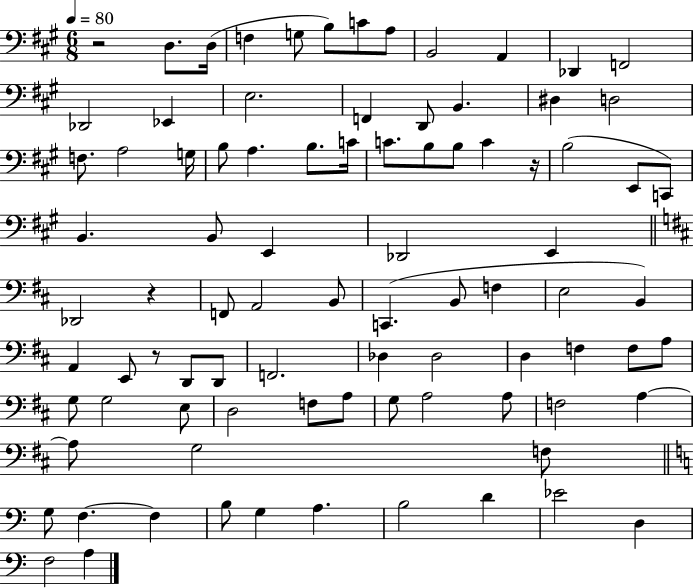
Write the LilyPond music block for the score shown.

{
  \clef bass
  \numericTimeSignature
  \time 6/8
  \key a \major
  \tempo 4 = 80
  r2 d8. d16( | f4 g8 b8) c'8 a8 | b,2 a,4 | des,4 f,2 | \break des,2 ees,4 | e2. | f,4 d,8 b,4. | dis4 d2 | \break f8. a2 g16 | b8 a4. b8. c'16 | c'8. b8 b8 c'4 r16 | b2( e,8 c,8) | \break b,4. b,8 e,4 | des,2 e,4 | \bar "||" \break \key d \major des,2 r4 | f,8 a,2 b,8 | c,4.( b,8 f4 | e2 b,4) | \break a,4 e,8 r8 d,8 d,8 | f,2. | des4 des2 | d4 f4 f8 a8 | \break g8 g2 e8 | d2 f8 a8 | g8 a2 a8 | f2 a4~ | \break a8 g2 f8 | \bar "||" \break \key a \minor g8 f4.~ f4 | b8 g4 a4. | b2 d'4 | ees'2 d4 | \break f2 a4 | \bar "|."
}